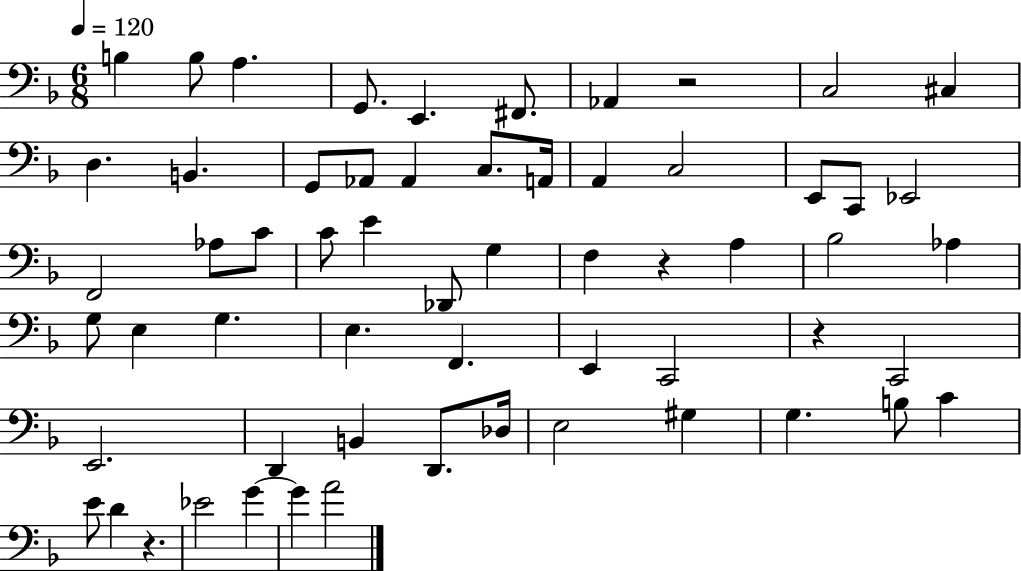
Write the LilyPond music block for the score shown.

{
  \clef bass
  \numericTimeSignature
  \time 6/8
  \key f \major
  \tempo 4 = 120
  b4 b8 a4. | g,8. e,4. fis,8. | aes,4 r2 | c2 cis4 | \break d4. b,4. | g,8 aes,8 aes,4 c8. a,16 | a,4 c2 | e,8 c,8 ees,2 | \break f,2 aes8 c'8 | c'8 e'4 des,8 g4 | f4 r4 a4 | bes2 aes4 | \break g8 e4 g4. | e4. f,4. | e,4 c,2 | r4 c,2 | \break e,2. | d,4 b,4 d,8. des16 | e2 gis4 | g4. b8 c'4 | \break e'8 d'4 r4. | ees'2 g'4~ | g'4 a'2 | \bar "|."
}